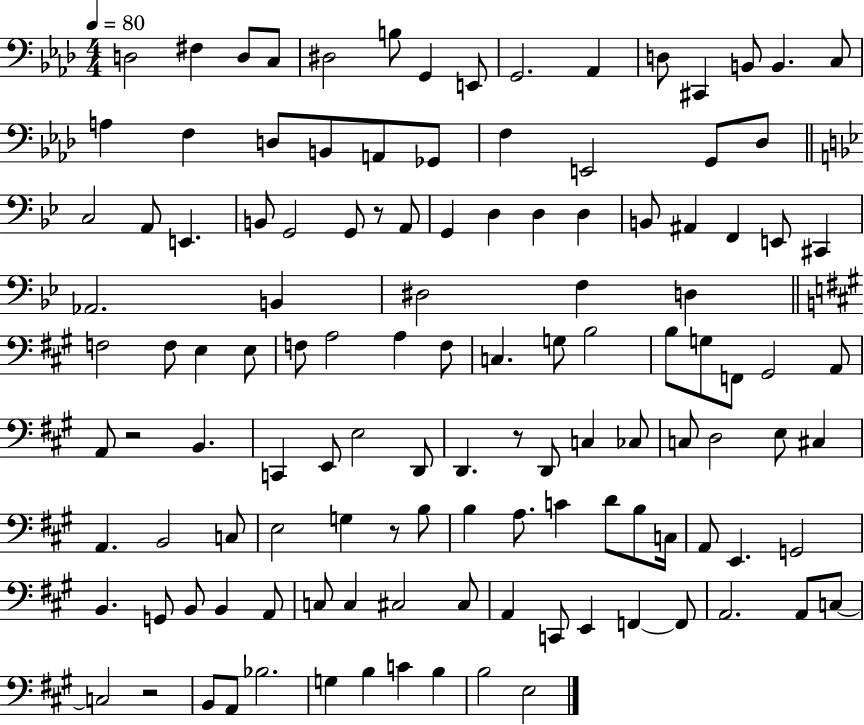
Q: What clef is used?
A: bass